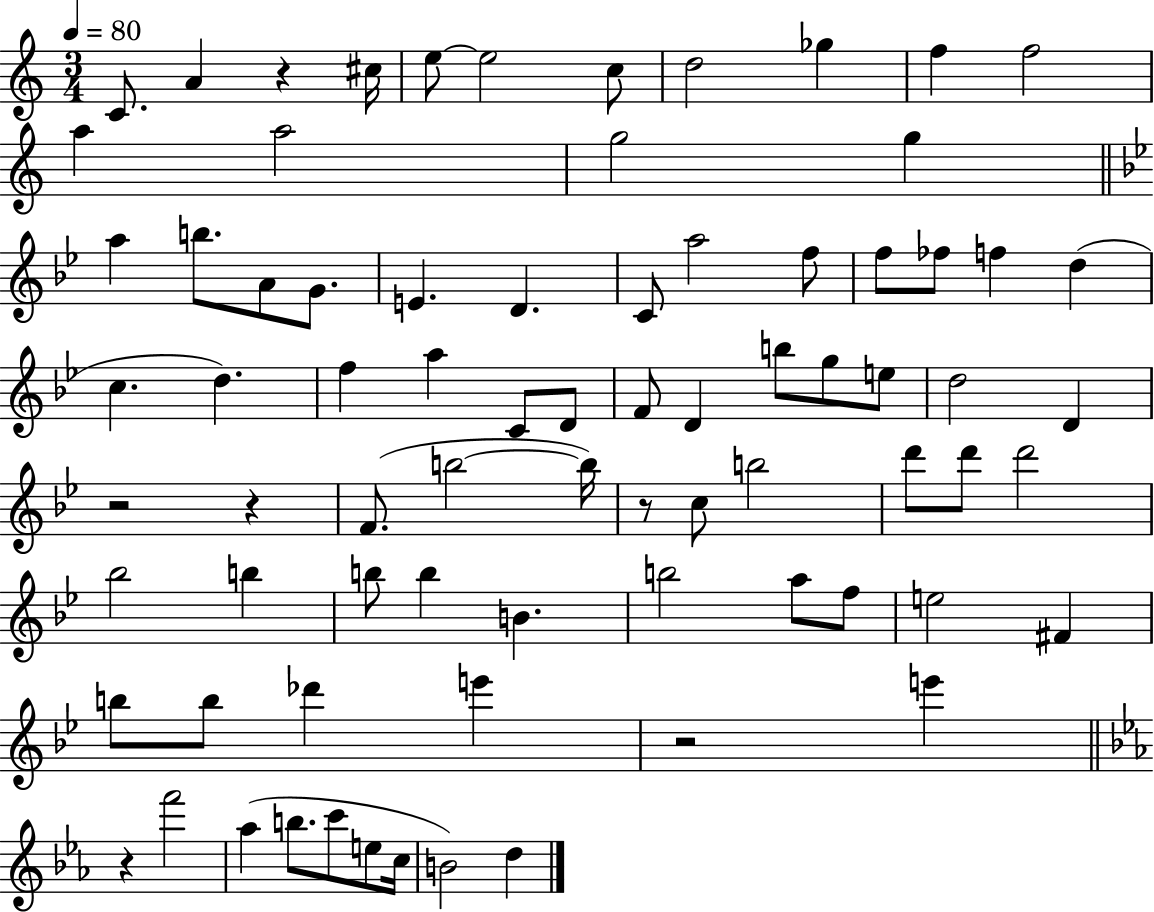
{
  \clef treble
  \numericTimeSignature
  \time 3/4
  \key c \major
  \tempo 4 = 80
  c'8. a'4 r4 cis''16 | e''8~ e''2 c''8 | d''2 ges''4 | f''4 f''2 | \break a''4 a''2 | g''2 g''4 | \bar "||" \break \key g \minor a''4 b''8. a'8 g'8. | e'4. d'4. | c'8 a''2 f''8 | f''8 fes''8 f''4 d''4( | \break c''4. d''4.) | f''4 a''4 c'8 d'8 | f'8 d'4 b''8 g''8 e''8 | d''2 d'4 | \break r2 r4 | f'8.( b''2~ b''16) | r8 c''8 b''2 | d'''8 d'''8 d'''2 | \break bes''2 b''4 | b''8 b''4 b'4. | b''2 a''8 f''8 | e''2 fis'4 | \break b''8 b''8 des'''4 e'''4 | r2 e'''4 | \bar "||" \break \key ees \major r4 f'''2 | aes''4( b''8. c'''8 e''8 c''16 | b'2) d''4 | \bar "|."
}